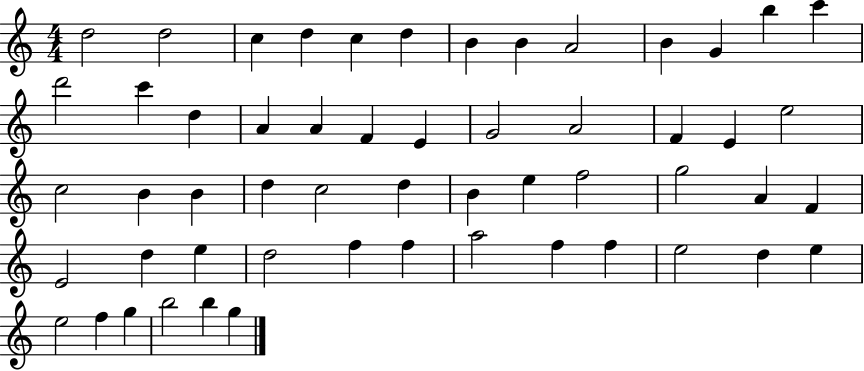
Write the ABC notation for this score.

X:1
T:
M:4/4
L:1/8
K:C
d4 d4 | c2 d2 c2 d2 | B2 B2 A4 | B2 G2 b2 c'2 |
d'4 c'2 d2 | A2 A2 F2 E2 | G4 A4 | F2 E2 e4 |
c4 B2 B2 | d2 c4 d2 | B2 e2 f4 | g4 A2 F2 |
E4 d2 e2 | d4 f2 f2 | a4 f2 f2 | e4 d2 e2 |
e4 f2 g2 | b4 b2 g2 |]